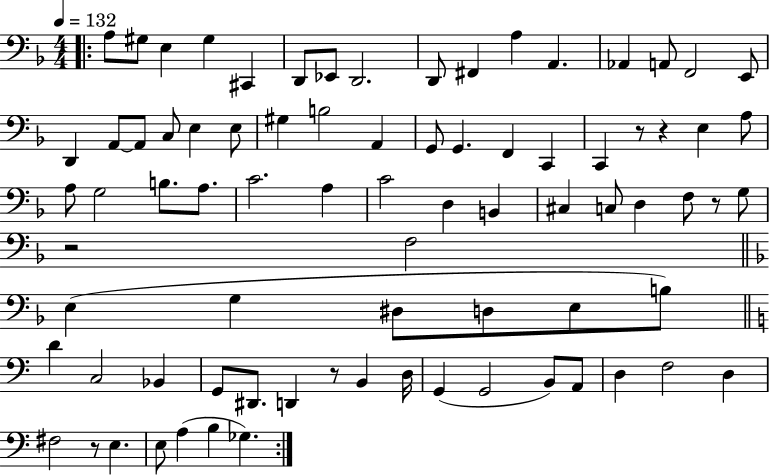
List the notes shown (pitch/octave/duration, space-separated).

A3/e G#3/e E3/q G#3/q C#2/q D2/e Eb2/e D2/h. D2/e F#2/q A3/q A2/q. Ab2/q A2/e F2/h E2/e D2/q A2/e A2/e C3/e E3/q E3/e G#3/q B3/h A2/q G2/e G2/q. F2/q C2/q C2/q R/e R/q E3/q A3/e A3/e G3/h B3/e. A3/e. C4/h. A3/q C4/h D3/q B2/q C#3/q C3/e D3/q F3/e R/e G3/e R/h F3/h E3/q G3/q D#3/e D3/e E3/e B3/e D4/q C3/h Bb2/q G2/e D#2/e. D2/q R/e B2/q D3/s G2/q G2/h B2/e A2/e D3/q F3/h D3/q F#3/h R/e E3/q. E3/e A3/q B3/q Gb3/q.